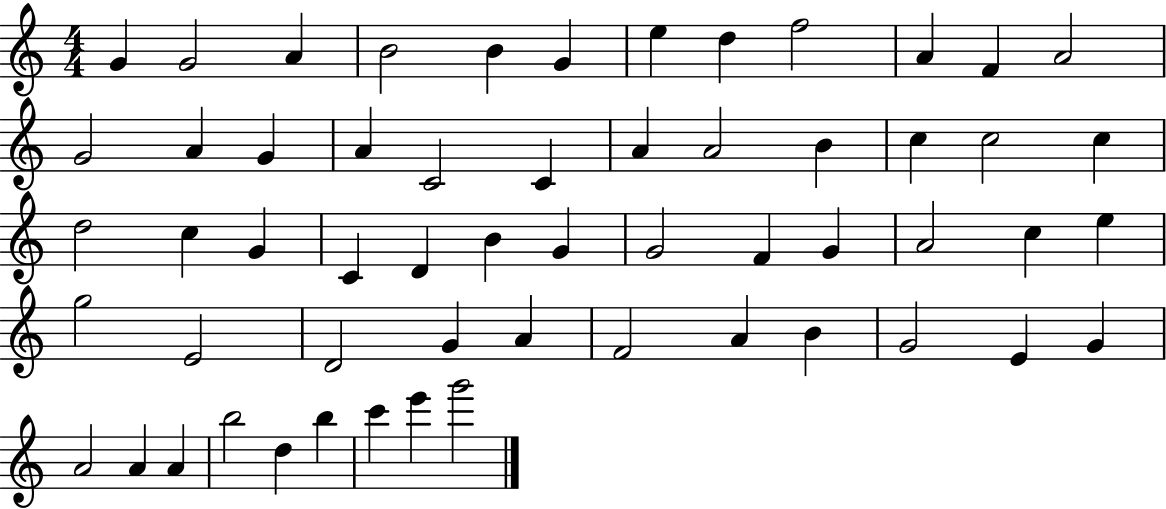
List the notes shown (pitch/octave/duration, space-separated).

G4/q G4/h A4/q B4/h B4/q G4/q E5/q D5/q F5/h A4/q F4/q A4/h G4/h A4/q G4/q A4/q C4/h C4/q A4/q A4/h B4/q C5/q C5/h C5/q D5/h C5/q G4/q C4/q D4/q B4/q G4/q G4/h F4/q G4/q A4/h C5/q E5/q G5/h E4/h D4/h G4/q A4/q F4/h A4/q B4/q G4/h E4/q G4/q A4/h A4/q A4/q B5/h D5/q B5/q C6/q E6/q G6/h